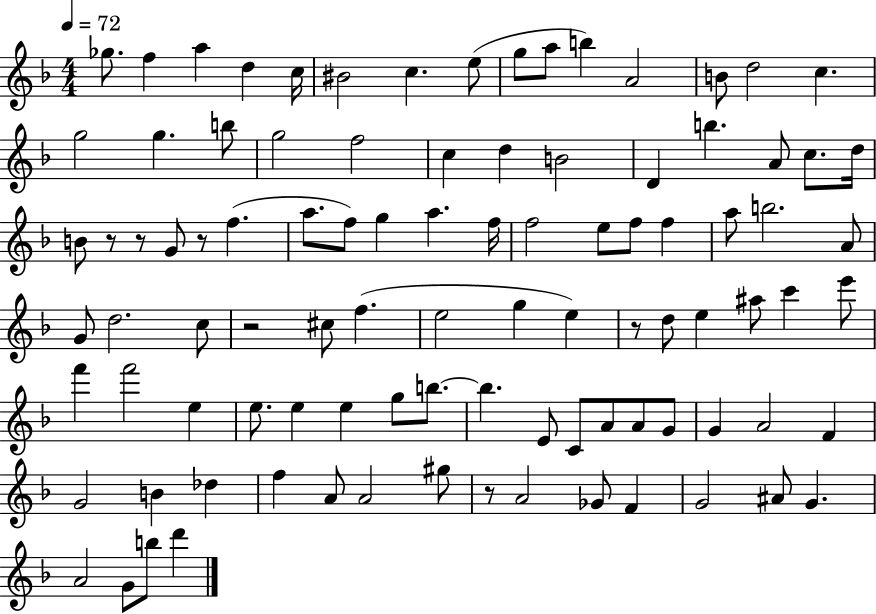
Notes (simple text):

Gb5/e. F5/q A5/q D5/q C5/s B#4/h C5/q. E5/e G5/e A5/e B5/q A4/h B4/e D5/h C5/q. G5/h G5/q. B5/e G5/h F5/h C5/q D5/q B4/h D4/q B5/q. A4/e C5/e. D5/s B4/e R/e R/e G4/e R/e F5/q. A5/e. F5/e G5/q A5/q. F5/s F5/h E5/e F5/e F5/q A5/e B5/h. A4/e G4/e D5/h. C5/e R/h C#5/e F5/q. E5/h G5/q E5/q R/e D5/e E5/q A#5/e C6/q E6/e F6/q F6/h E5/q E5/e. E5/q E5/q G5/e B5/e. B5/q. E4/e C4/e A4/e A4/e G4/e G4/q A4/h F4/q G4/h B4/q Db5/q F5/q A4/e A4/h G#5/e R/e A4/h Gb4/e F4/q G4/h A#4/e G4/q. A4/h G4/e B5/e D6/q